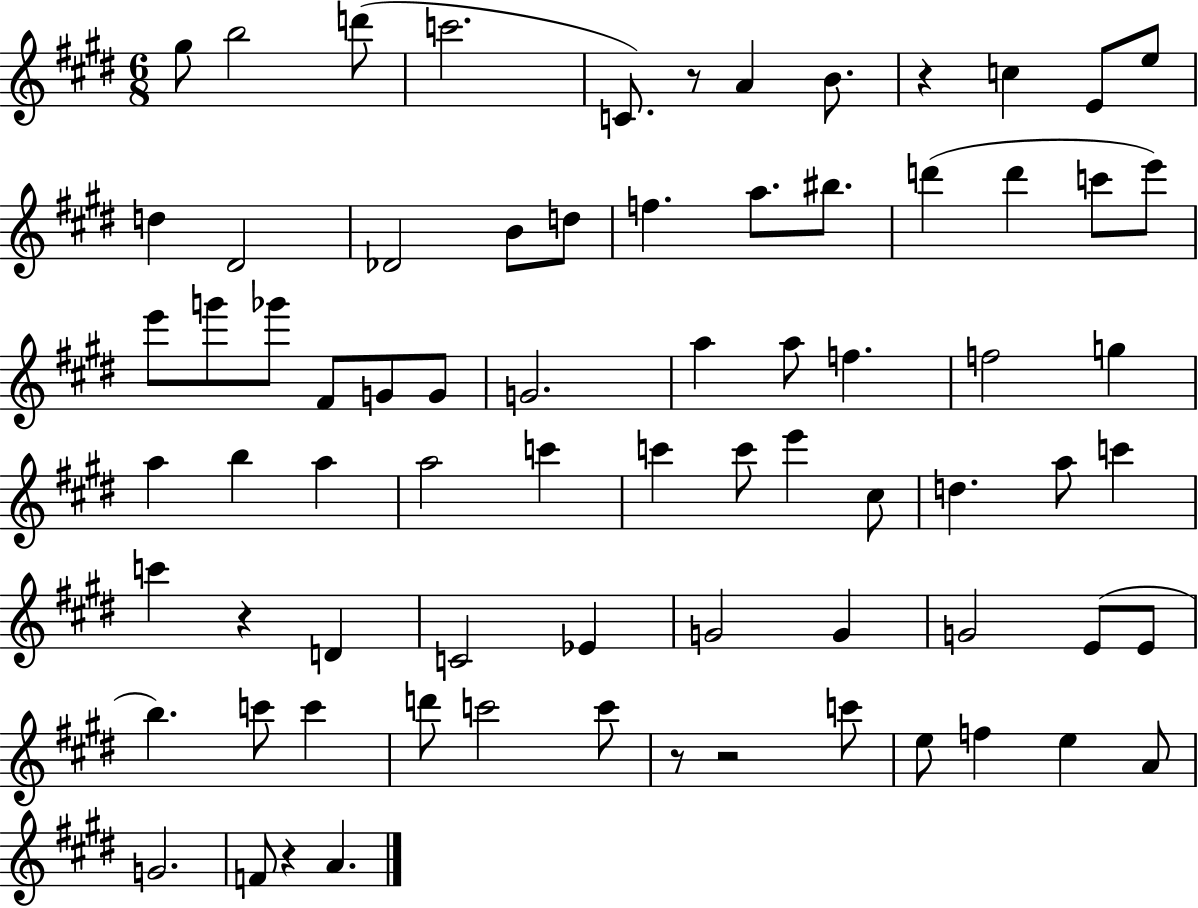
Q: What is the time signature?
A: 6/8